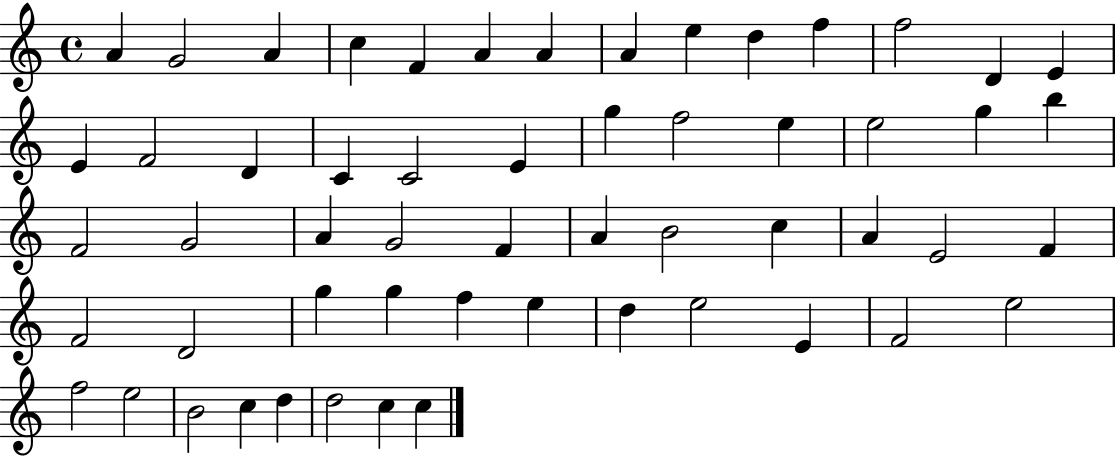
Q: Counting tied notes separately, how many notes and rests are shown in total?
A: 56